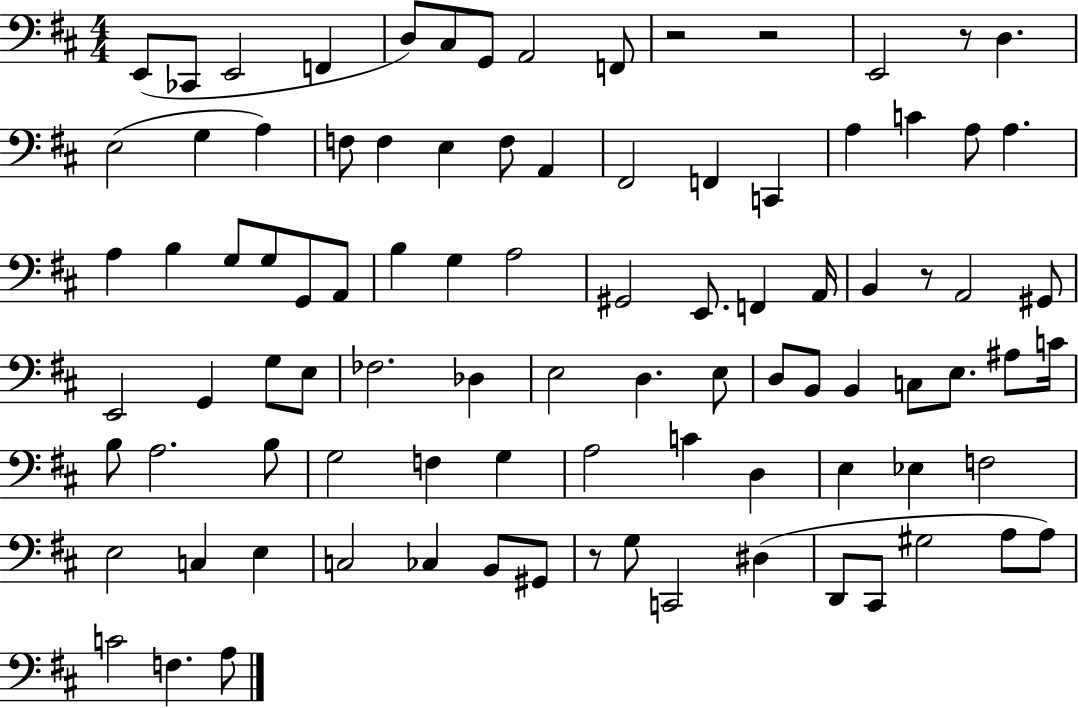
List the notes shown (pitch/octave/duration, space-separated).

E2/e Cb2/e E2/h F2/q D3/e C#3/e G2/e A2/h F2/e R/h R/h E2/h R/e D3/q. E3/h G3/q A3/q F3/e F3/q E3/q F3/e A2/q F#2/h F2/q C2/q A3/q C4/q A3/e A3/q. A3/q B3/q G3/e G3/e G2/e A2/e B3/q G3/q A3/h G#2/h E2/e. F2/q A2/s B2/q R/e A2/h G#2/e E2/h G2/q G3/e E3/e Fb3/h. Db3/q E3/h D3/q. E3/e D3/e B2/e B2/q C3/e E3/e. A#3/e C4/s B3/e A3/h. B3/e G3/h F3/q G3/q A3/h C4/q D3/q E3/q Eb3/q F3/h E3/h C3/q E3/q C3/h Cb3/q B2/e G#2/e R/e G3/e C2/h D#3/q D2/e C#2/e G#3/h A3/e A3/e C4/h F3/q. A3/e